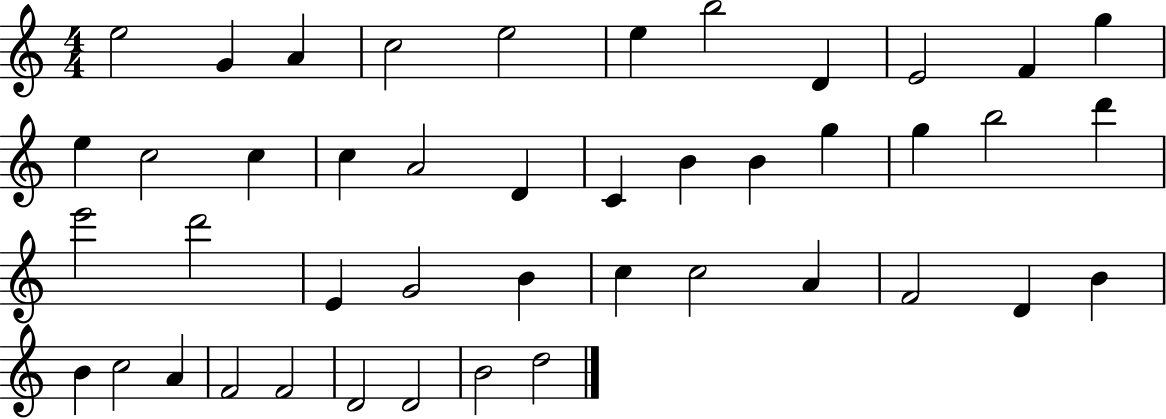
X:1
T:
M:4/4
L:1/8
K:C
e4 G2 A2 | c4 e4 | e2 b4 D2 | E4 F2 g2 |
e2 c4 c2 | c2 A4 D2 | C2 B2 B2 g2 | g2 b4 d'2 |
e'4 d'4 | E2 G4 B2 | c2 c4 A2 | F4 D2 B2 |
B2 c4 A2 | F4 F4 | D4 D4 | B4 d4 |]